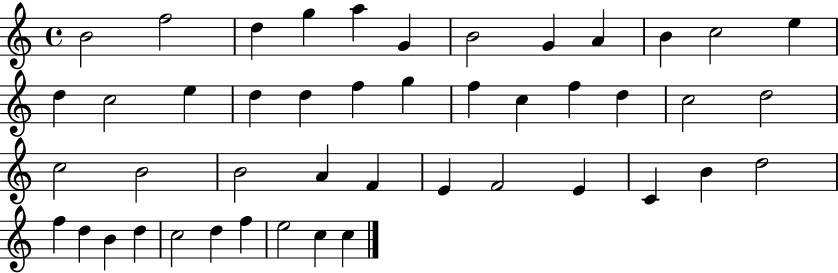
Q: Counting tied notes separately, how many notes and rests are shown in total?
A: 46